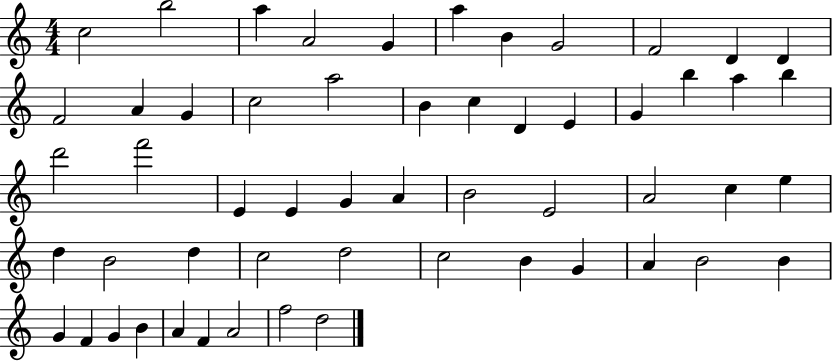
X:1
T:
M:4/4
L:1/8
K:C
c4 b4 | a2 A4 G2 | a2 B2 G4 | F4 D2 D2 |
F4 A2 G2 | c4 a4 | B2 c2 D2 E2 | G2 b2 a2 b2 |
d'4 f'4 | E2 E2 G2 A2 | B4 E4 | A4 c2 e2 |
d2 B4 d2 | c4 d4 | c4 B2 G2 | A2 B4 B2 |
G2 F2 G2 B2 | A2 F2 A4 | f4 d4 |]